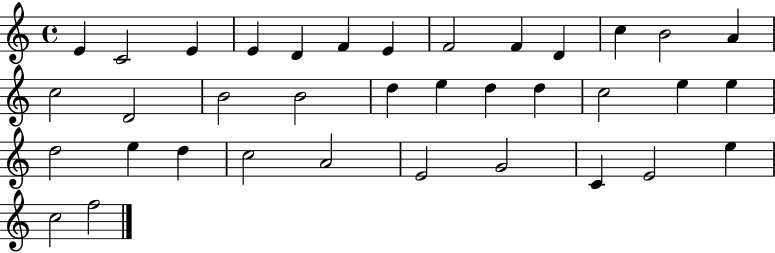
E4/q C4/h E4/q E4/q D4/q F4/q E4/q F4/h F4/q D4/q C5/q B4/h A4/q C5/h D4/h B4/h B4/h D5/q E5/q D5/q D5/q C5/h E5/q E5/q D5/h E5/q D5/q C5/h A4/h E4/h G4/h C4/q E4/h E5/q C5/h F5/h